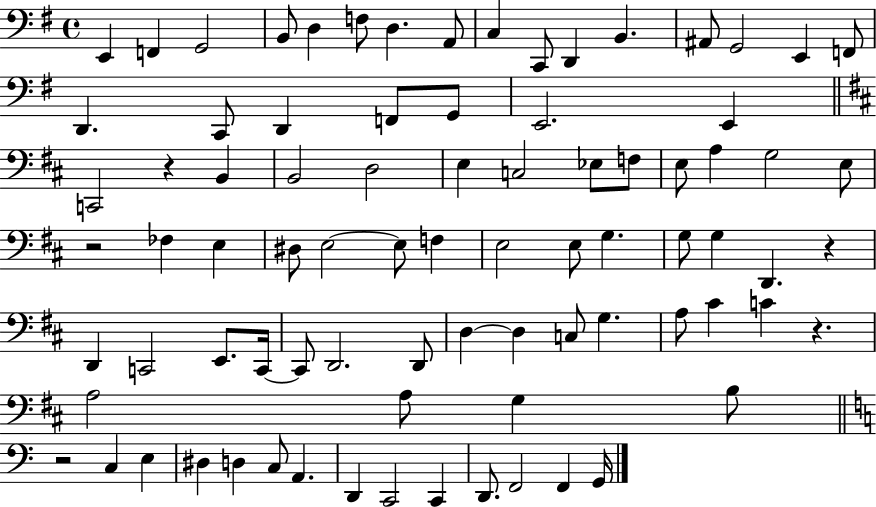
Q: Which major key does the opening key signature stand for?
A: G major